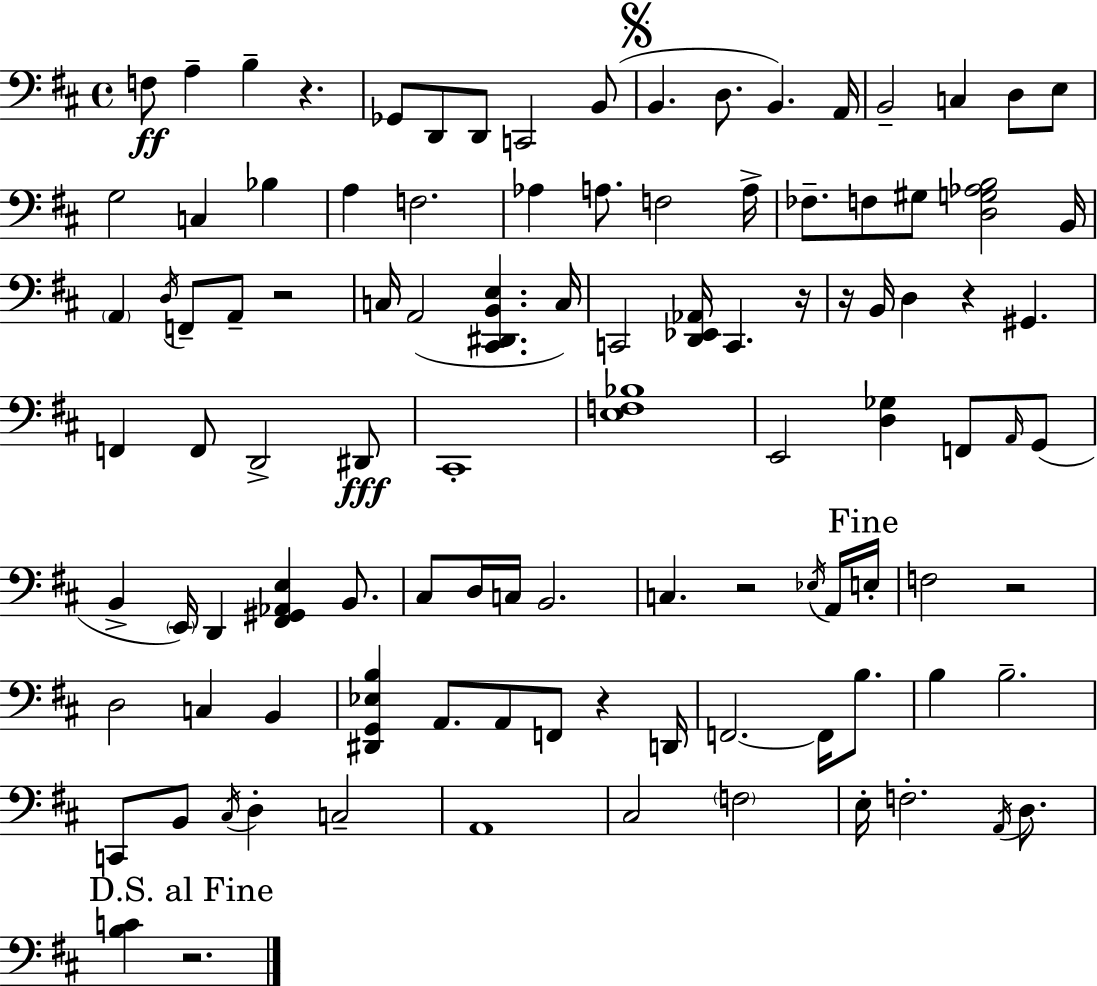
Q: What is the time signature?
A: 4/4